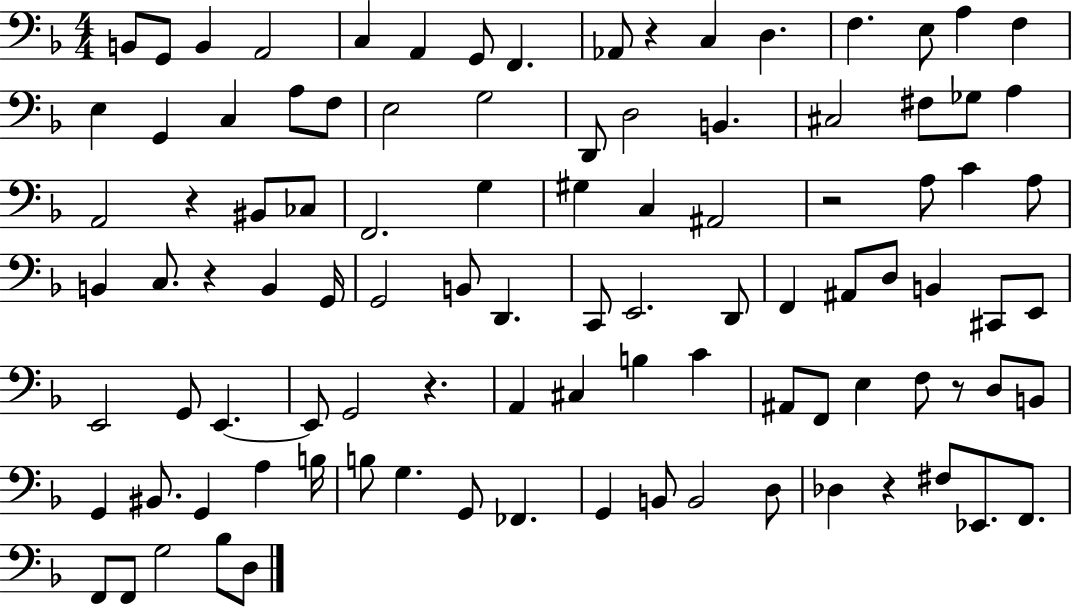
B2/e G2/e B2/q A2/h C3/q A2/q G2/e F2/q. Ab2/e R/q C3/q D3/q. F3/q. E3/e A3/q F3/q E3/q G2/q C3/q A3/e F3/e E3/h G3/h D2/e D3/h B2/q. C#3/h F#3/e Gb3/e A3/q A2/h R/q B#2/e Cb3/e F2/h. G3/q G#3/q C3/q A#2/h R/h A3/e C4/q A3/e B2/q C3/e. R/q B2/q G2/s G2/h B2/e D2/q. C2/e E2/h. D2/e F2/q A#2/e D3/e B2/q C#2/e E2/e E2/h G2/e E2/q. E2/e G2/h R/q. A2/q C#3/q B3/q C4/q A#2/e F2/e E3/q F3/e R/e D3/e B2/e G2/q B#2/e. G2/q A3/q B3/s B3/e G3/q. G2/e Fb2/q. G2/q B2/e B2/h D3/e Db3/q R/q F#3/e Eb2/e. F2/e. F2/e F2/e G3/h Bb3/e D3/e